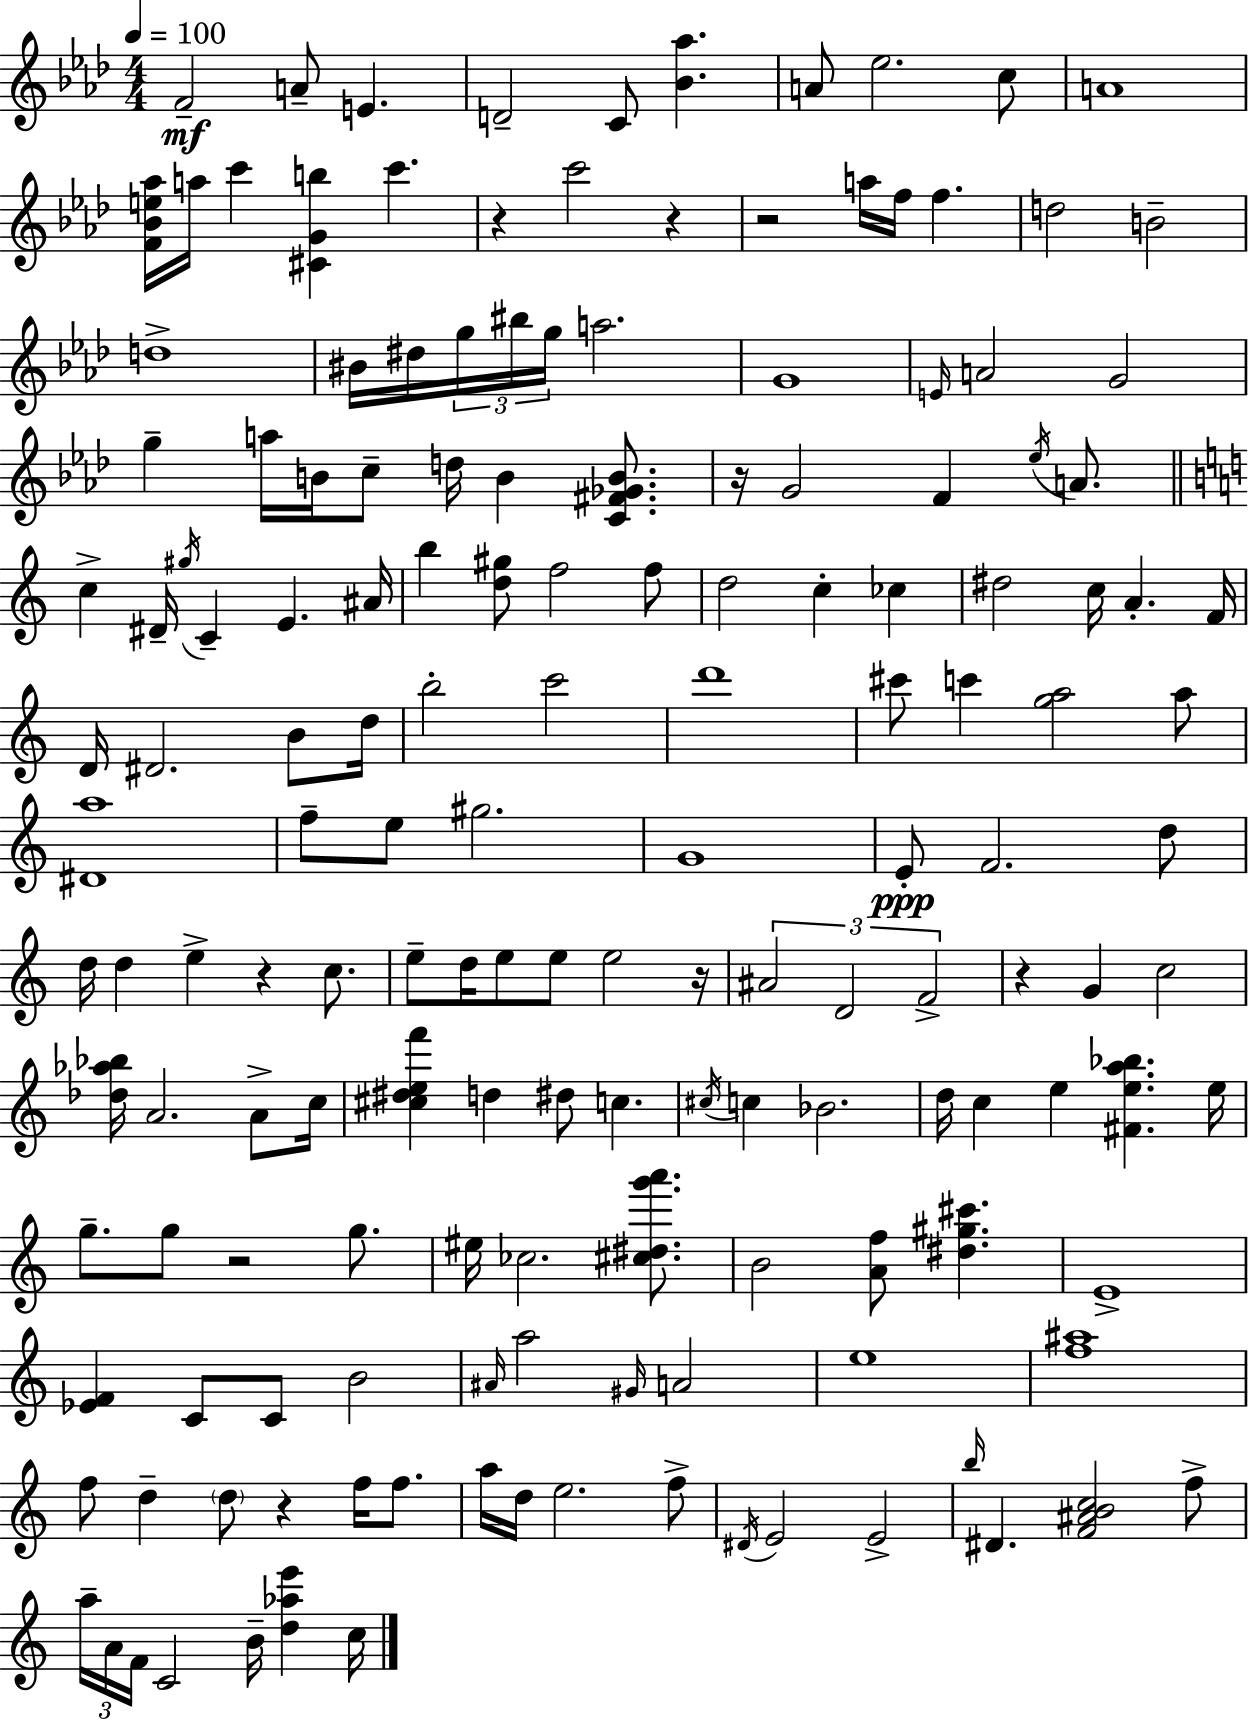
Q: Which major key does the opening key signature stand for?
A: Ab major